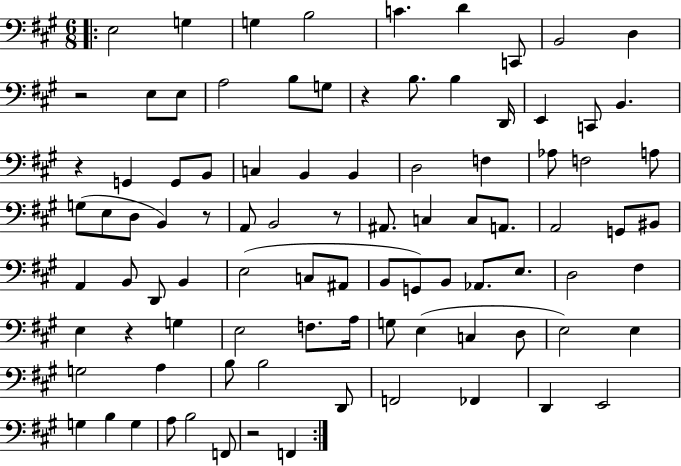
X:1
T:
M:6/8
L:1/8
K:A clef=bass
|: E,4 =G,2 | =G,2 B,4 | =C3 D2 =C,, | B,,4 D,2 |
z4 E, E, | A,4 B, =G, | z2 B,3/2 B,2 D,,/2 | E,,2 =C,, B,,3 |
z2 =G,,2 =G,, B,, | =C,2 B,,2 B,,2 | D,4 =F,2 | _A, =F,4 =A, |
(=G, E, D, B,,2) z | A,, B,,4 z | ^A,,3/2 =C,2 =C, =A,,3/2 | A,,4 =G,, ^B,, |
A,,2 B,, D,, B,,2 | (E,4 =C, ^A,, | B,, =G,,) B,, _A,,3/2 E,3/2 | D,4 F,2 |
E,2 z2 =G,2 | E,4 =F,3/2 A,/2 | =G, (E,2 =C,2 D, | E,4) E,2 |
=G,4 A,2 | B, B,4 D,, | =F,,4 _F,,2 | D,,2 E,,4 |
=G,2 B,2 =G,2 | A, B,4 =F,, | z4 =F,,2 :|